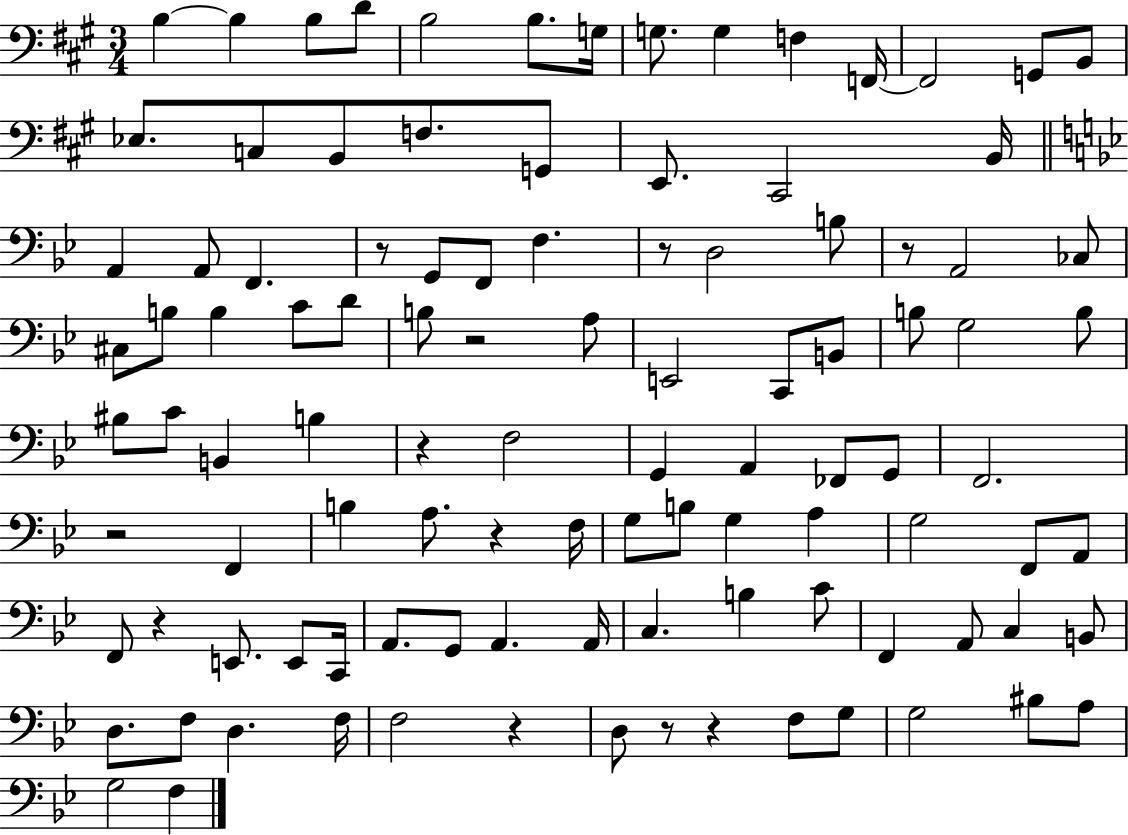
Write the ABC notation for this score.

X:1
T:
M:3/4
L:1/8
K:A clef=bass
B,2- B,2 B, D | B,4 B,3/2 =G,/2 | =G,3/2 =G,2 =F,2 =F,,/2- | =F,,4 =G,, B,, |
_E,3/2 =C, B,, =F,3/2 =G,, | E,,3/2 C,,4 B,,/2 ||
K:Gm clef=bass
A,,2 A,, F,,3 | z G,, F,, F,3 | z D,4 =B, | z A,,4 _C, |
^C, =B, =B,2 =C D | =B, z4 A, | =E,,4 C,, =B,, | =B, G,4 =B, |
^B, C =B,,2 =B,2 | z2 F,4 | G,,2 A,,2 _F,, G,, | F,,6 |
z4 F,,2 | =B,2 A,3/2 z2 F,/2 | G, =B, G,2 A,2 | G,4 F,, A,, |
F,, z2 =E,,3/2 =E,, C,,/2 | A,,3/2 G,, A,,3 A,,/2 | C,3 =B,2 C | F,,2 A,, C,2 =B,, |
D,3/2 F, D,3 F,/2 | F,4 z2 | D, z z2 F, G, | G,4 ^B, A, |
G,4 F,2 |]